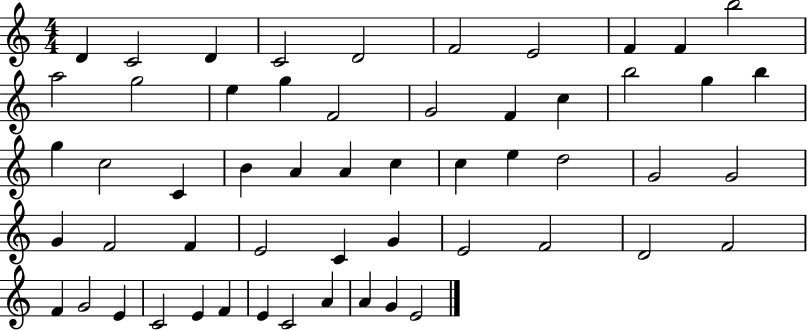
X:1
T:
M:4/4
L:1/8
K:C
D2 C4 D2 | C4 D4 | F4 E4 | F2 F2 b4 |
a4 g4 | e2 g2 F4 | G4 F2 c2 | b4 g2 b2 |
g2 c4 C2 | B2 A2 A2 c2 | c2 e2 d4 | G4 G4 |
G2 F4 F2 | E4 C2 G2 | E4 F4 | D4 F4 |
F2 G4 E2 | C4 E2 F2 | E2 C4 A2 | A2 G2 E4 |]